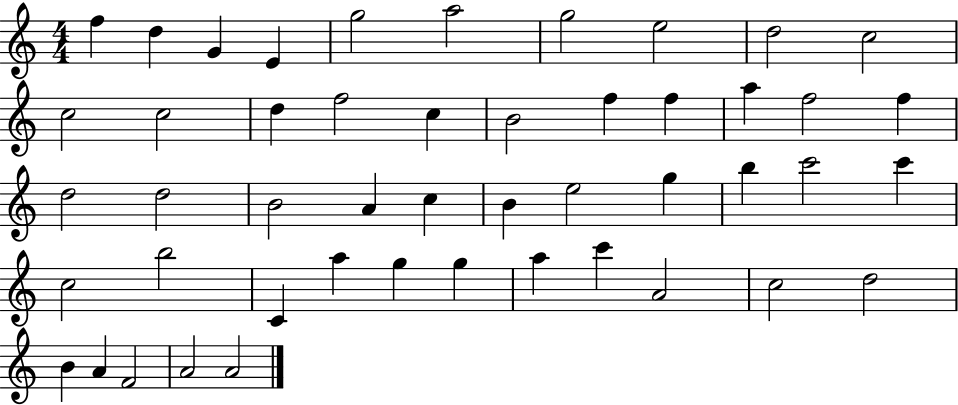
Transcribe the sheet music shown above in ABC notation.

X:1
T:
M:4/4
L:1/8
K:C
f2 d2 G2 E2 | g4 a4 | g4 e4 | d4 c4 |
c4 c4 | d2 f4 c2 | B4 f2 f2 | a2 f4 f2 |
d4 d4 | B4 A2 c2 | B2 e4 g2 | b2 c'4 c'2 |
c4 b4 | C2 a2 g2 g2 | a2 c'2 A4 | c4 d4 |
B2 A2 F4 | A4 A4 |]